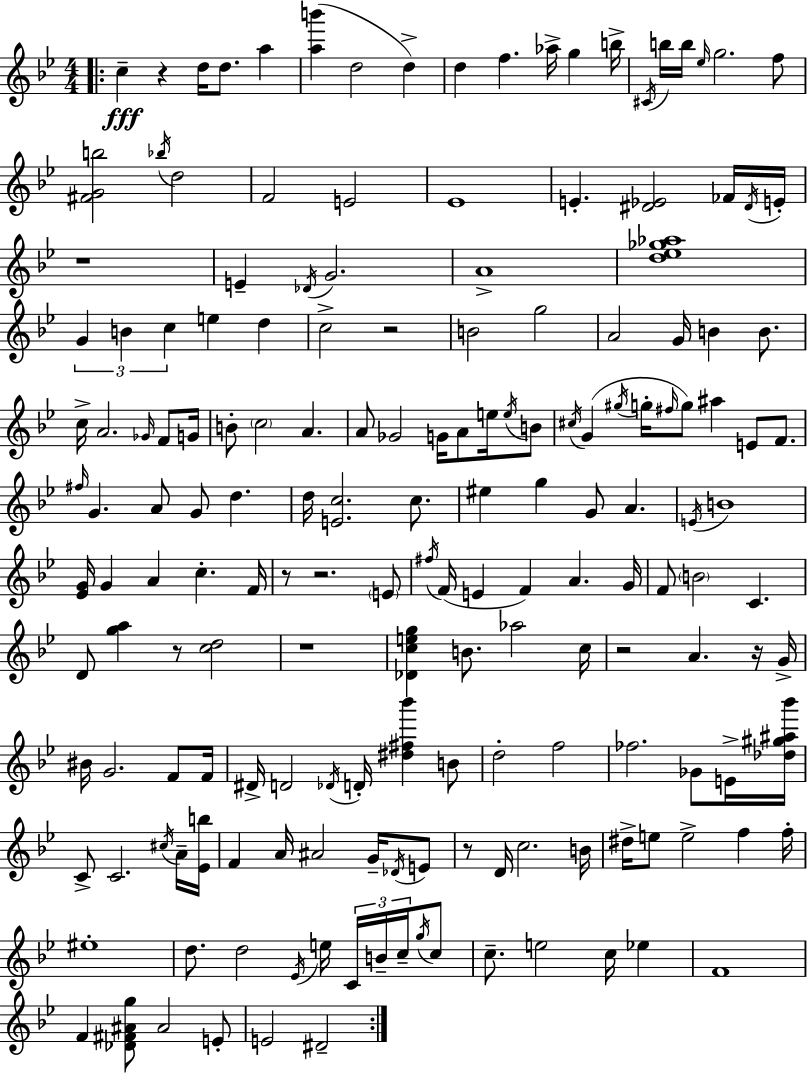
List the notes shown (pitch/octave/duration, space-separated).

C5/q R/q D5/s D5/e. A5/q [A5,B6]/q D5/h D5/q D5/q F5/q. Ab5/s G5/q B5/s {C#4/s} B5/s B5/s {Eb5/s} G5/h. F5/e [F#4,G4,B5]/h {Bb5/s} D5/h F4/h E4/h Eb4/w E4/q. [D#4,Eb4]/h Fb4/s {D#4/s} E4/s R/w E4/q {Db4/s} G4/h. A4/w [D5,Eb5,Gb5,Ab5]/w 3(G4/q B4/q C5/q) E5/q D5/q C5/h R/h B4/h G5/h A4/h G4/s B4/q B4/e. C5/s A4/h. {Gb4/s} F4/e G4/s B4/e C5/h A4/q. A4/e Gb4/h G4/s A4/e E5/s {E5/s} B4/e {C#5/s} G4/q {G#5/s} G5/s {F#5/s} G5/e A#5/q E4/e F4/e. {F#5/s} G4/q. A4/e G4/e D5/q. D5/s [E4,C5]/h. C5/e. E#5/q G5/q G4/e A4/q. {E4/s} B4/w [Eb4,G4]/s G4/q A4/q C5/q. F4/s R/e R/h. E4/e {F#5/s} F4/s E4/q F4/q A4/q. G4/s F4/e B4/h C4/q. D4/e [G5,A5]/q R/e [C5,D5]/h R/w [Db4,C5,E5,G5]/q B4/e. Ab5/h C5/s R/h A4/q. R/s G4/s B#4/s G4/h. F4/e F4/s D#4/s D4/h {Db4/s} D4/s [D#5,F#5,Bb6]/q B4/e D5/h F5/h Fb5/h. Gb4/e E4/s [Db5,G#5,A#5,Bb6]/s C4/e C4/h. {C#5/s} A4/s [Eb4,B5]/s F4/q A4/s A#4/h G4/s {Db4/s} E4/e R/e D4/s C5/h. B4/s D#5/s E5/e E5/h F5/q F5/s E#5/w D5/e. D5/h {Eb4/s} E5/s 3(C4/s B4/s C5/s) {G5/s} C5/e C5/e. E5/h C5/s Eb5/q F4/w F4/q [Db4,F#4,A#4,G5]/e A#4/h E4/e E4/h D#4/h